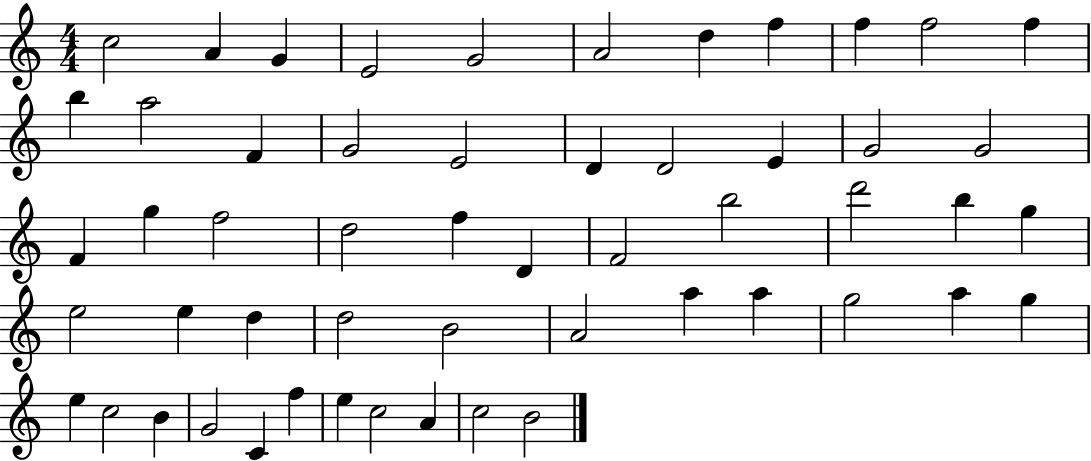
C5/h A4/q G4/q E4/h G4/h A4/h D5/q F5/q F5/q F5/h F5/q B5/q A5/h F4/q G4/h E4/h D4/q D4/h E4/q G4/h G4/h F4/q G5/q F5/h D5/h F5/q D4/q F4/h B5/h D6/h B5/q G5/q E5/h E5/q D5/q D5/h B4/h A4/h A5/q A5/q G5/h A5/q G5/q E5/q C5/h B4/q G4/h C4/q F5/q E5/q C5/h A4/q C5/h B4/h